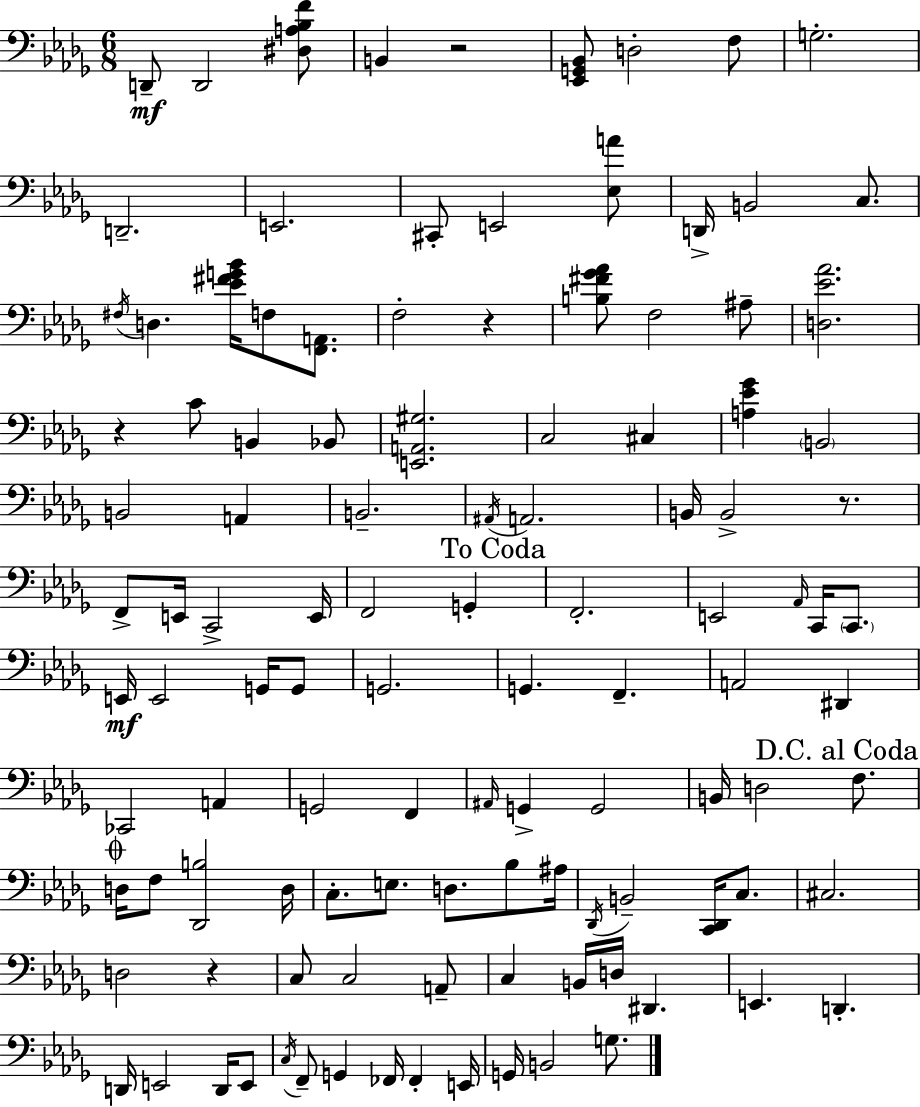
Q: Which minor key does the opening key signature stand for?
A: Bb minor